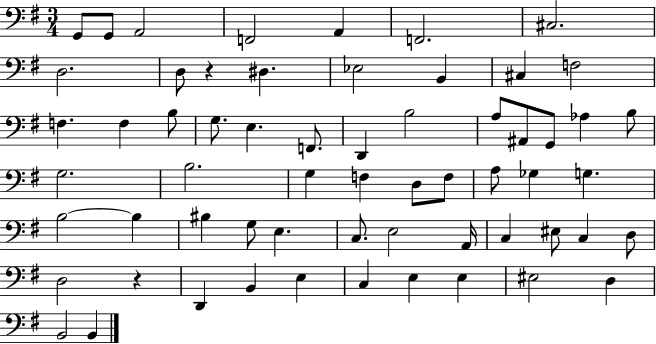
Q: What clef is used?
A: bass